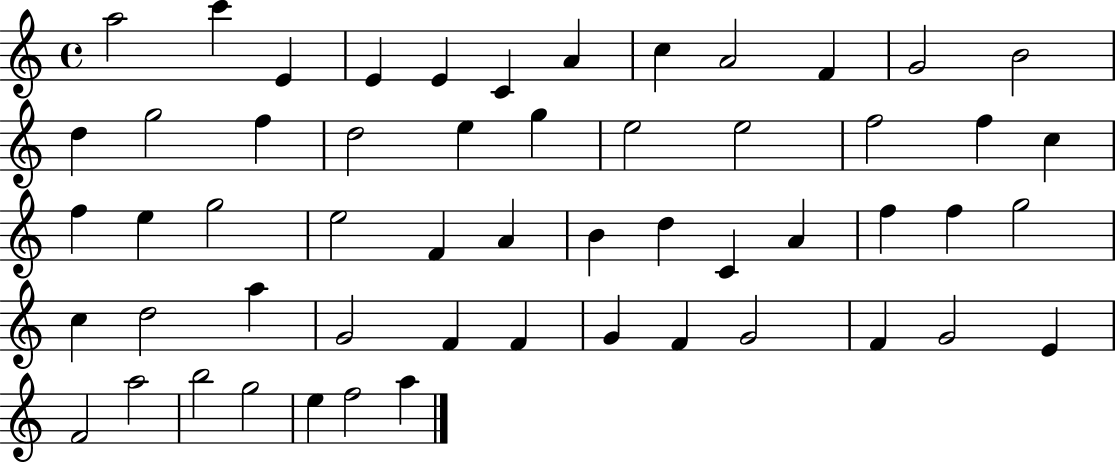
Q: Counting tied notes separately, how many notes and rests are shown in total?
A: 55